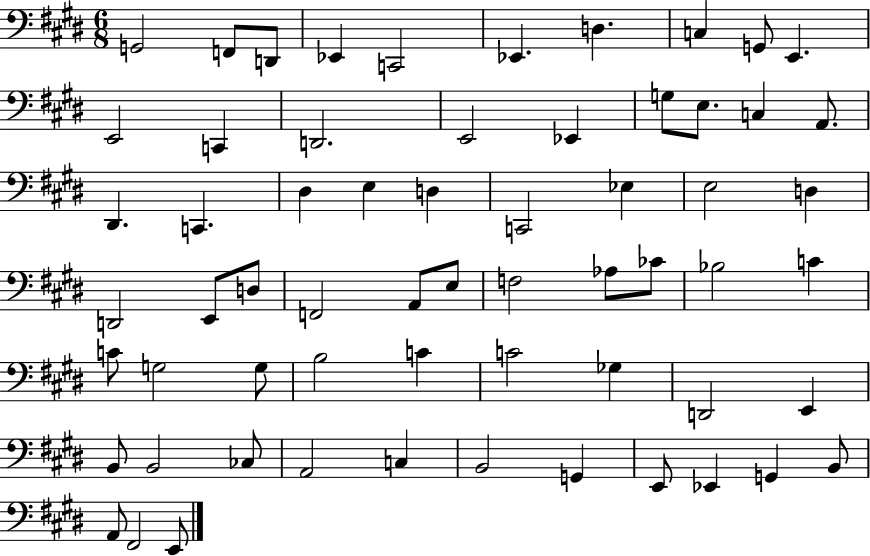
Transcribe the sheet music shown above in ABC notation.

X:1
T:
M:6/8
L:1/8
K:E clef=bass
=G,,4 =F,, =D,, | _E,,2 =C,,4 | _E,,3 =D,3 | =C,2 =G,, E,,3 |
E,,4 =C,,2 | =D,,6 | E,,4 _E,,2 | =G, E,3/2 =C,2 A,,3/2 |
D,,3 =C,,3 | D,2 E,2 =D,2 | =C,,4 _E,2 | E,4 =D,2 |
=D,,4 E,, =D, | =F,,4 A,, E, | =F,4 _A, _C | _B,4 =C2 |
=C =G,4 =G, | B,4 =C2 | =C4 _G,2 | =D,,4 E,,2 |
B,, B,,4 _C, | A,,4 =C,2 | B,,4 =G,,2 | E,, _E,,2 =G,,2 B,, |
A,, F,,4 E,, |]